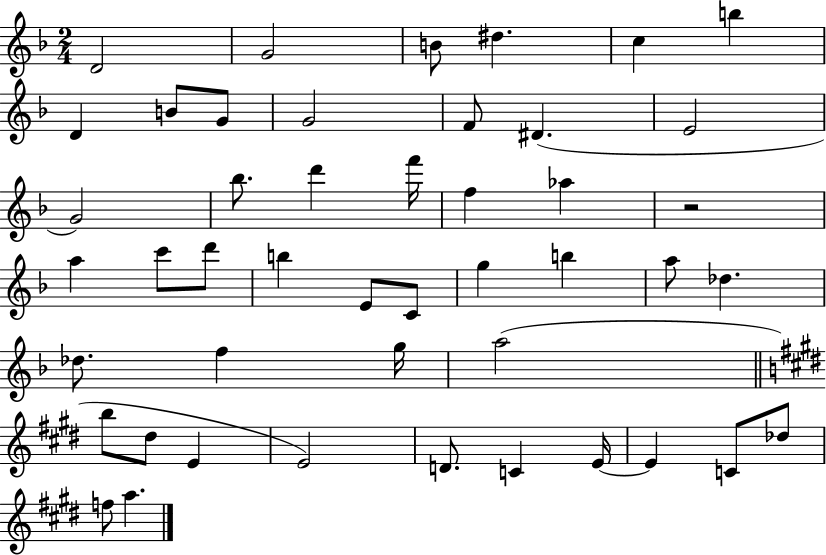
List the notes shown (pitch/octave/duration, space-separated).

D4/h G4/h B4/e D#5/q. C5/q B5/q D4/q B4/e G4/e G4/h F4/e D#4/q. E4/h G4/h Bb5/e. D6/q F6/s F5/q Ab5/q R/h A5/q C6/e D6/e B5/q E4/e C4/e G5/q B5/q A5/e Db5/q. Db5/e. F5/q G5/s A5/h B5/e D#5/e E4/q E4/h D4/e. C4/q E4/s E4/q C4/e Db5/e F5/e A5/q.